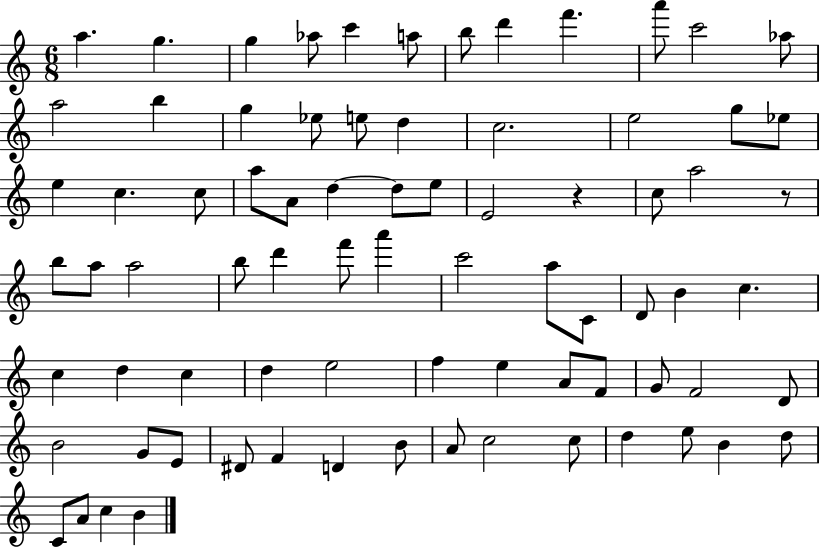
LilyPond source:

{
  \clef treble
  \numericTimeSignature
  \time 6/8
  \key c \major
  a''4. g''4. | g''4 aes''8 c'''4 a''8 | b''8 d'''4 f'''4. | a'''8 c'''2 aes''8 | \break a''2 b''4 | g''4 ees''8 e''8 d''4 | c''2. | e''2 g''8 ees''8 | \break e''4 c''4. c''8 | a''8 a'8 d''4~ d''8 e''8 | e'2 r4 | c''8 a''2 r8 | \break b''8 a''8 a''2 | b''8 d'''4 f'''8 a'''4 | c'''2 a''8 c'8 | d'8 b'4 c''4. | \break c''4 d''4 c''4 | d''4 e''2 | f''4 e''4 a'8 f'8 | g'8 f'2 d'8 | \break b'2 g'8 e'8 | dis'8 f'4 d'4 b'8 | a'8 c''2 c''8 | d''4 e''8 b'4 d''8 | \break c'8 a'8 c''4 b'4 | \bar "|."
}